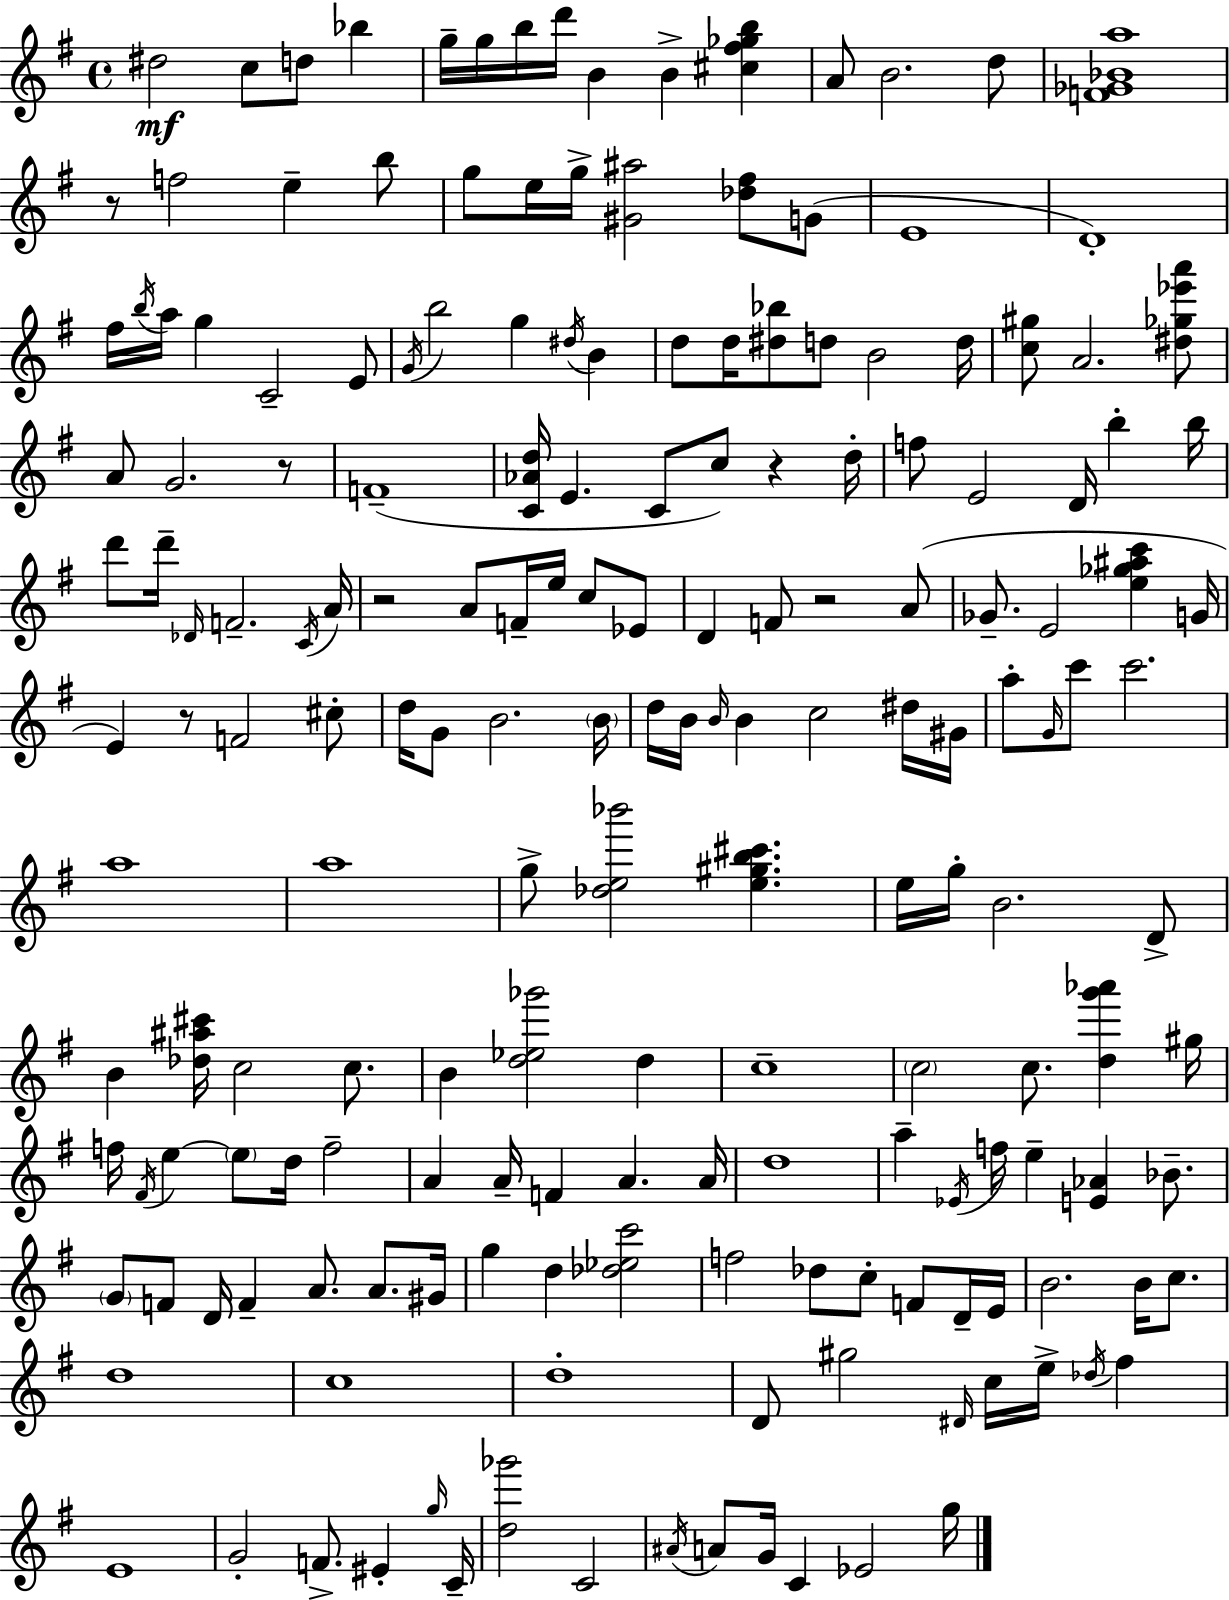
X:1
T:
M:C
L:1/8
K:G
!mf!^d4 c =d _b2 | !tenuto!g/2 g/2 b/2 d'/2 B2 !accent!B2 [^cf_gb]2 | A B6 d | [=F_G_Ba]8 |
z =f4 !tenuto!e2 b | g e/2 !accent!g/2 [^G^a]4 [_df] (=G | E8 | .D8) |
f/2 {/b/2} a/2 g2 !tenuto!C4 E | {/G/2} b4 g2 {/^d/2} B2 | d d/2 [^d_b] =d =B4 =d/2 | [c^g] A6 [^d_g_e'a'] |
A G6 z | (!tenuto!=F8 | [C_Ad]/2 E3 C c) z2 .d/2 | =f E4 D/2 .b2 b/2 |
d' !tenuto!d'/2 {_D/2} !tenuto!=F6 {/C/2} A/2 | z4 A !tenuto!=F/2 e/2 c _E | D2 =F z4 (A | !tenuto!_G3/2 E4 [e_g^ac']2 =G/2 |
E2) z =F4 .^c | d/2 G B6 B/2 | d/2 B/2 {B/2} B2 c4 ^d/2 ^G/2 | .a {G/2} c' c'6 |
a8 | a8 | !accent!g [_de_b']4 [e^g=b^c']3 | e/2 .g/2 B6 !accent!D |
B2 [_d^a^c']/2 =c4 =c3/2 | B2 [d_e_g']4 d2 | !tenuto!c8 | c4 c3/2 [dg'_a']2 ^g/2 |
=f/2 {/^F/2} e2- e d/2 !tenuto!=f4 | A2 !tenuto!A/2 =F2 A3 A/2 | d8 | !tenuto!a2 {/_E/2} =f/2 !tenuto!=e2 [=E_A]2 !tenuto!_B3/2 |
G =F D/2 !tenuto!=F2 A3/2 A3/2 ^G/2 | g2 d2 [_d_ec']4 | =f4 _d .c =F !tenuto!=D/2 E/2 | B6 B/2 c3/2 |
d8 | c8 | .d8 | D ^g4 {^D/2} c/2 !accent!e/2 {/_d/2} f2 |
E8 | .G4 !accent!=F3/2 .^E2 {g/2} !tenuto!C/2 | [d_g']4 C4 | {/^A/2} =A G/2 C2 _E4 g/2 |]